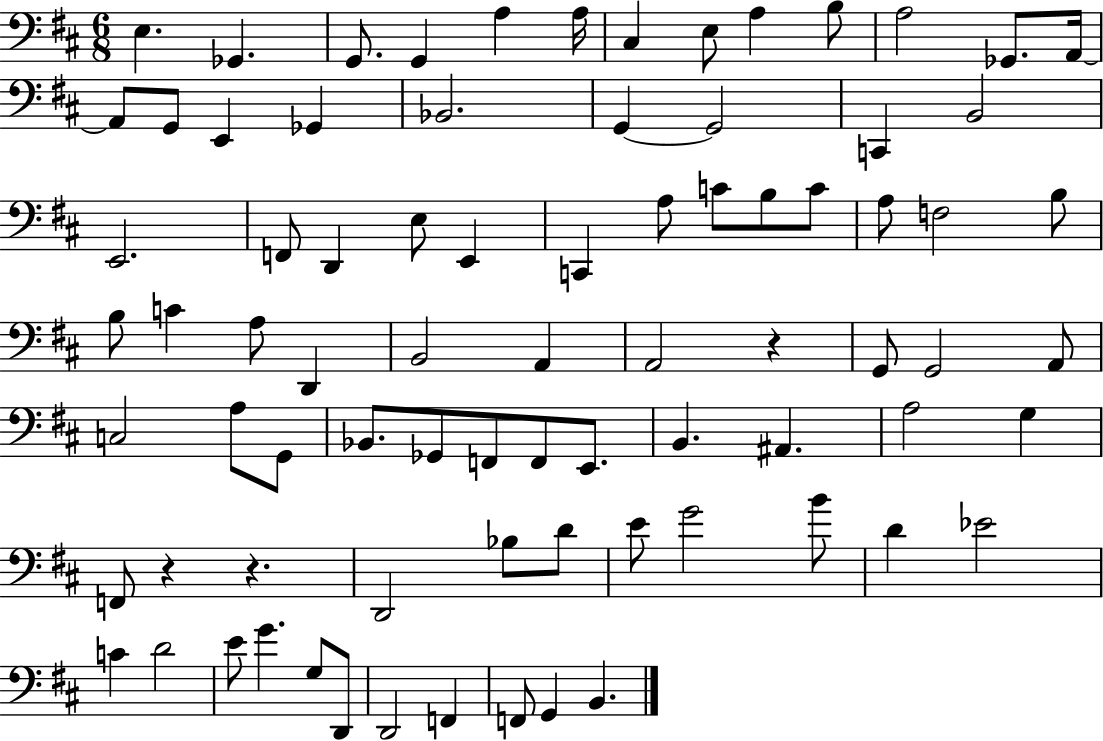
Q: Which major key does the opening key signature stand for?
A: D major